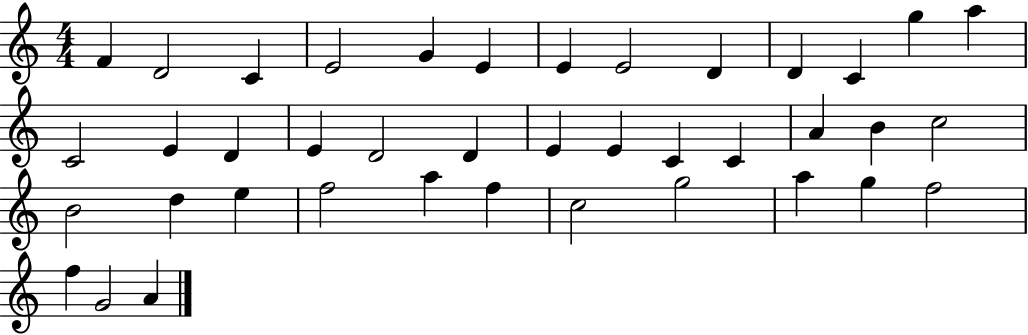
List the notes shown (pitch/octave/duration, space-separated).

F4/q D4/h C4/q E4/h G4/q E4/q E4/q E4/h D4/q D4/q C4/q G5/q A5/q C4/h E4/q D4/q E4/q D4/h D4/q E4/q E4/q C4/q C4/q A4/q B4/q C5/h B4/h D5/q E5/q F5/h A5/q F5/q C5/h G5/h A5/q G5/q F5/h F5/q G4/h A4/q